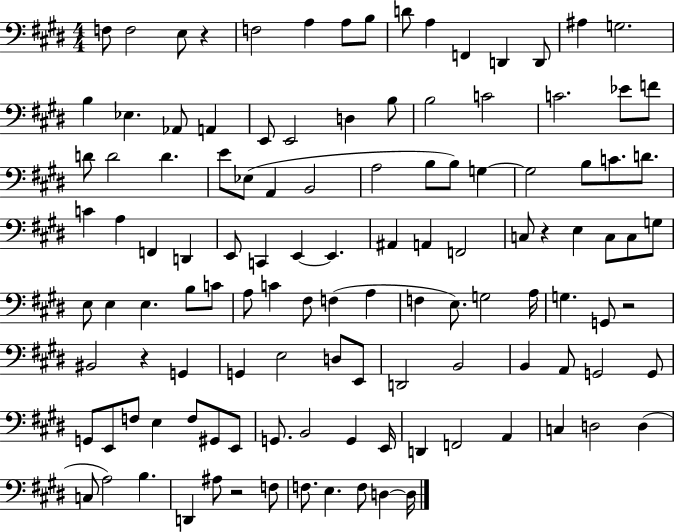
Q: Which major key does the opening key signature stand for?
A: E major